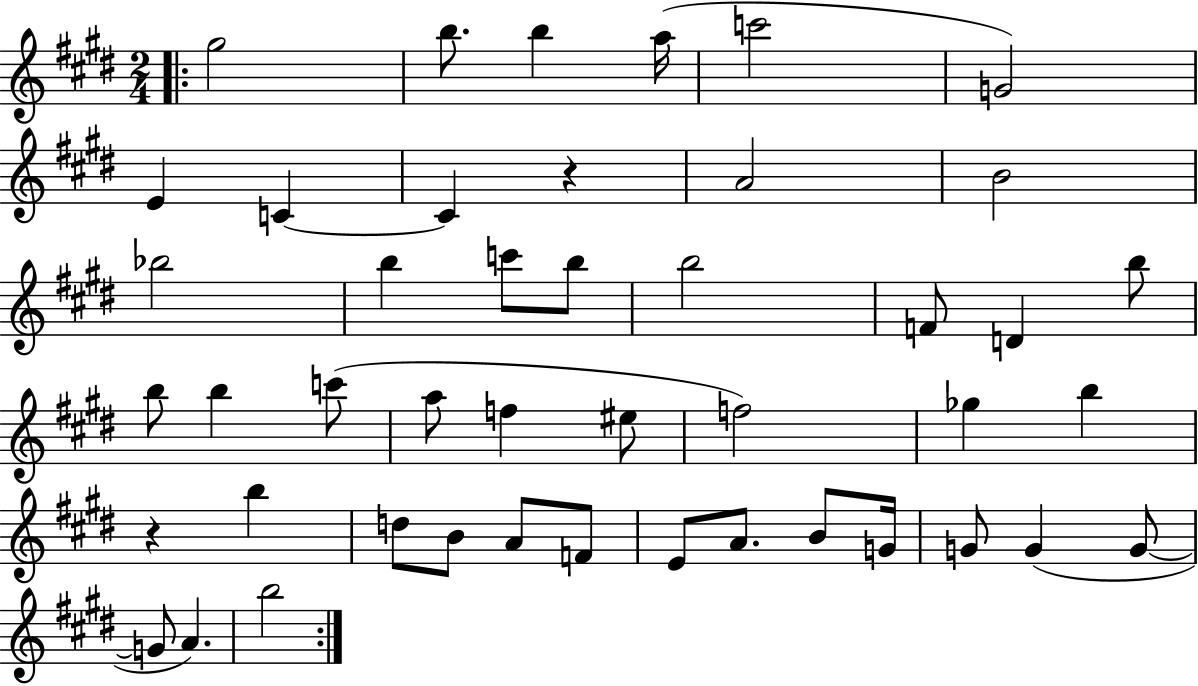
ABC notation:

X:1
T:
M:2/4
L:1/8
K:E
|: g4 | b3/2 b2 (a/2 | =c'4 | =G4) |
E2 =C2- | =C2 z2 | A4 | B4 |
_b4 | b2 =c' b | b4 | =F =D2 b |
b b2 (=c' | a =f2 ^e | =f4) | _g2 b2 |
z2 b2 | =d B A =F | E A3/2 B =G/2 | =G (=G2 =G- |
=G A3) | b4 :|